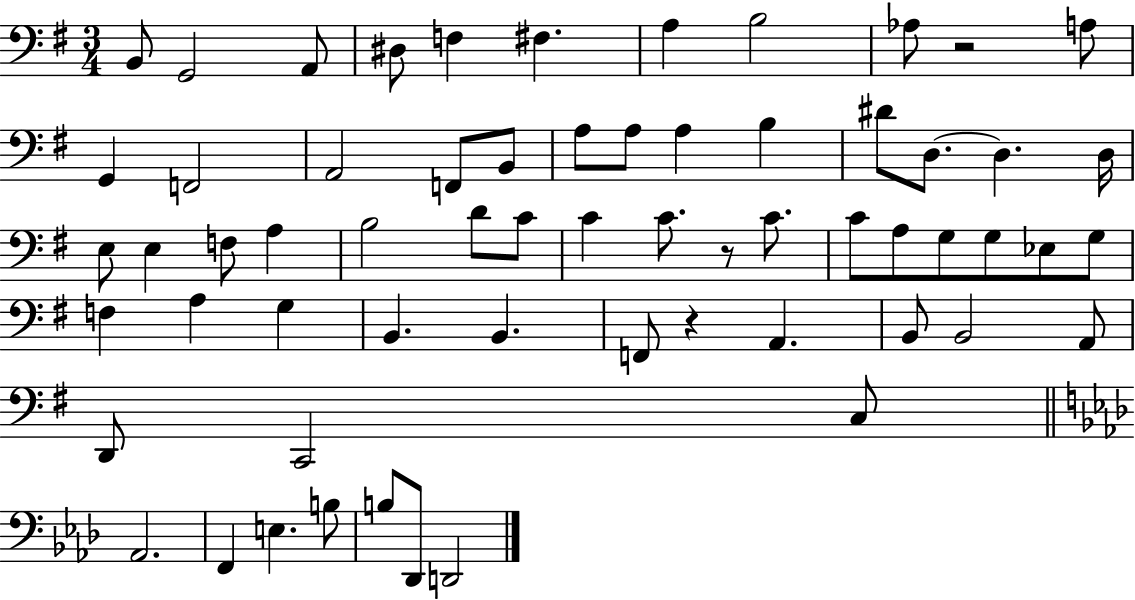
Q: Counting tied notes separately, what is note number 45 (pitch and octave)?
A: F2